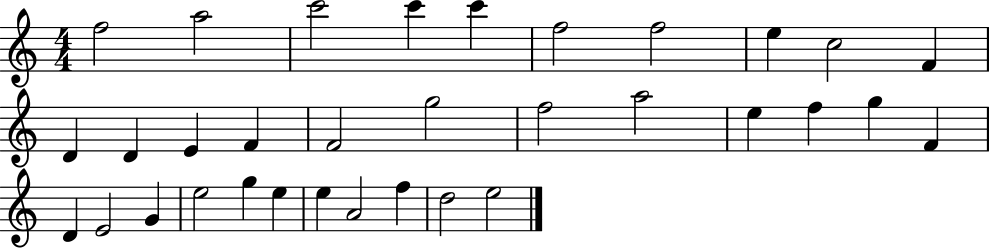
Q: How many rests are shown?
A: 0